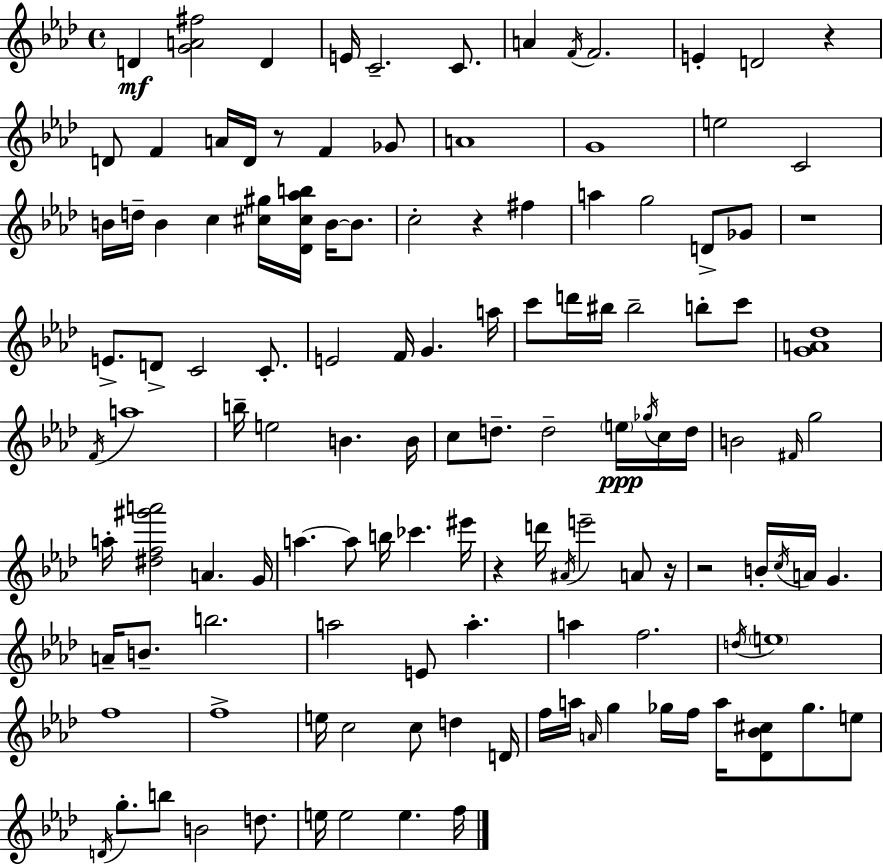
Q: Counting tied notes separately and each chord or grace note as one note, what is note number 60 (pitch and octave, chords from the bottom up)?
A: E5